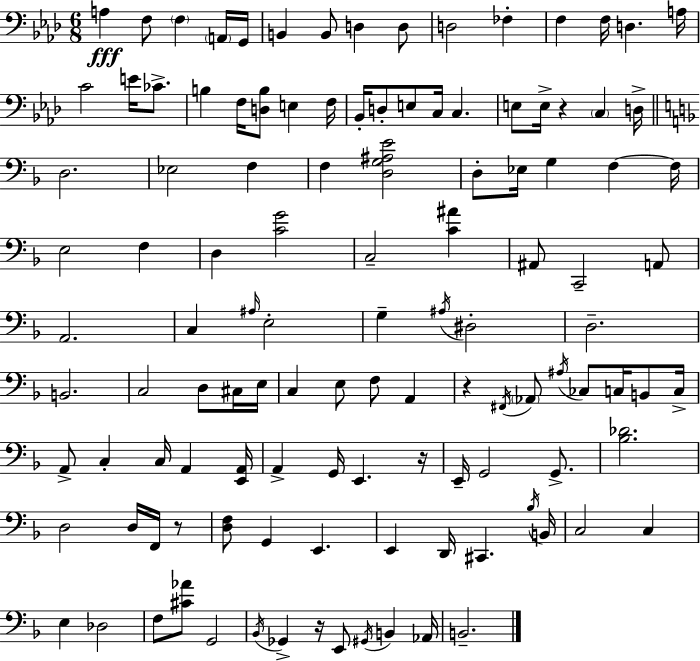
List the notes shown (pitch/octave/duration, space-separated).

A3/q F3/e F3/q A2/s G2/s B2/q B2/e D3/q D3/e D3/h Fb3/q F3/q F3/s D3/q. A3/s C4/h E4/s Cb4/e. B3/q F3/s [D3,B3]/e E3/q F3/s Bb2/s D3/e E3/e C3/s C3/q. E3/e E3/s R/q C3/q D3/s D3/h. Eb3/h F3/q F3/q [D3,G3,A#3,E4]/h D3/e Eb3/s G3/q F3/q F3/s E3/h F3/q D3/q [C4,G4]/h C3/h [C4,A#4]/q A#2/e C2/h A2/e A2/h. C3/q {A#3/s} E3/h G3/q {A#3/s} D#3/h D3/h. B2/h. C3/h D3/e C#3/s E3/s C3/q E3/e F3/e A2/q R/q {F#2/s} Ab2/e {A#3/s} Cb3/e C3/s B2/e C3/s A2/e C3/q C3/s A2/q [E2,A2]/s A2/q G2/s E2/q. R/s E2/s G2/h G2/e. [Bb3,Db4]/h. D3/h D3/s F2/s R/e [D3,F3]/e G2/q E2/q. E2/q D2/s C#2/q. {Bb3/s} B2/s C3/h C3/q E3/q Db3/h F3/e [C#4,Ab4]/e G2/h {Bb2/s} Gb2/q R/s E2/e {G#2/s} B2/q Ab2/s B2/h.